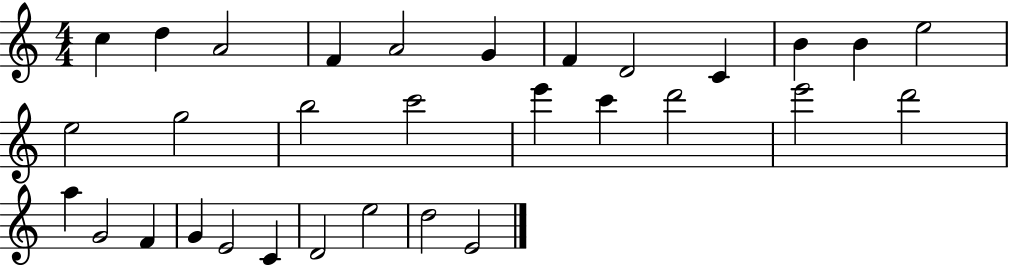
X:1
T:
M:4/4
L:1/8
K:C
c2 d2 A4 | F2 A4 G2 | F2 D4 C2 | B2 B2 e4 |
e4 g4 | b4 c'4 | e'2 c'2 d'4 | e'4 d'4 |
a2 G4 F2 | G2 E4 C2 | D4 e4 | d4 E4 |]